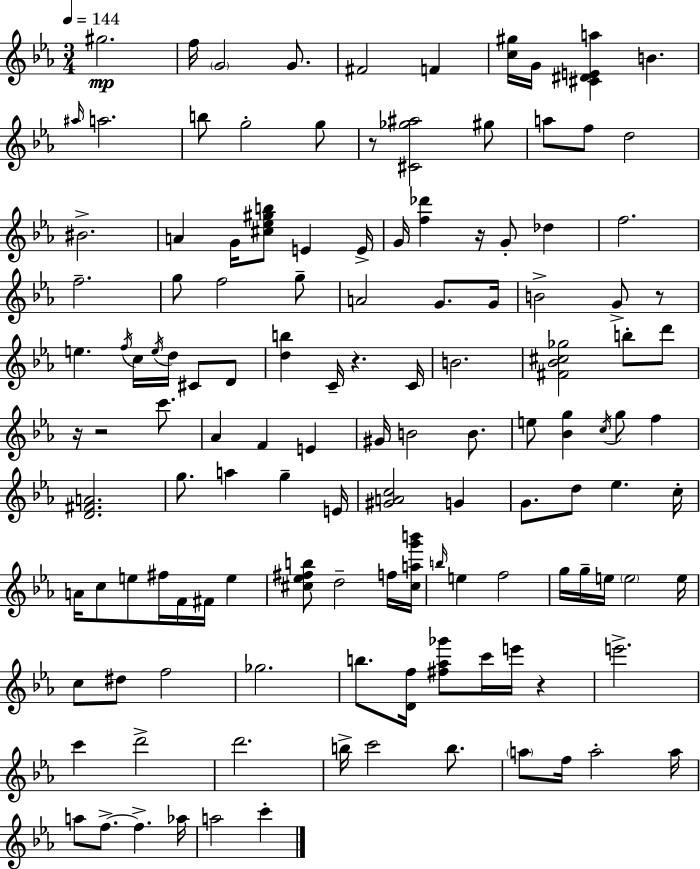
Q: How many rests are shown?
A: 7